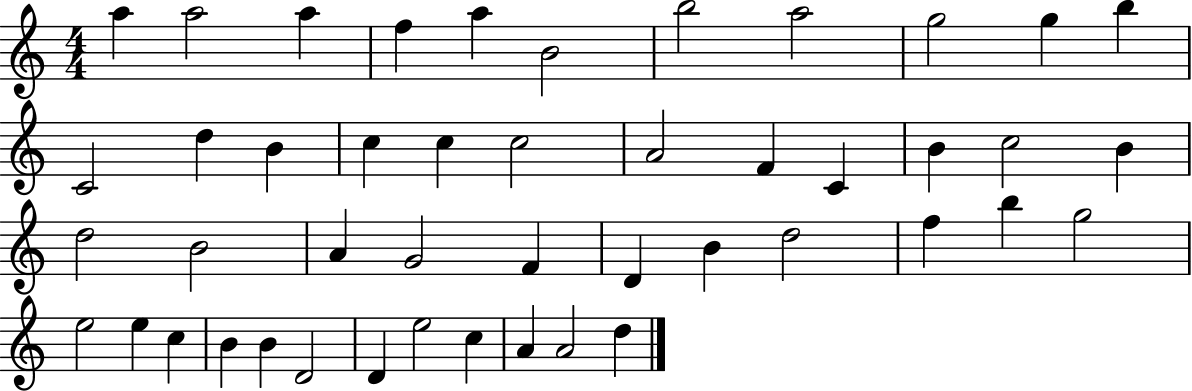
X:1
T:
M:4/4
L:1/8
K:C
a2 a4 a2 | f2 a2 B4 | b4 a4 | g4 g2 b2 |
C4 d2 B2 | c2 c2 c4 | A4 F2 C2 | B2 c4 B2 |
d4 B4 | A2 G4 F2 | D2 B2 d4 | f2 b2 g4 |
e4 e2 c2 | B2 B2 D4 | D2 e4 c2 | A2 A4 d2 |]